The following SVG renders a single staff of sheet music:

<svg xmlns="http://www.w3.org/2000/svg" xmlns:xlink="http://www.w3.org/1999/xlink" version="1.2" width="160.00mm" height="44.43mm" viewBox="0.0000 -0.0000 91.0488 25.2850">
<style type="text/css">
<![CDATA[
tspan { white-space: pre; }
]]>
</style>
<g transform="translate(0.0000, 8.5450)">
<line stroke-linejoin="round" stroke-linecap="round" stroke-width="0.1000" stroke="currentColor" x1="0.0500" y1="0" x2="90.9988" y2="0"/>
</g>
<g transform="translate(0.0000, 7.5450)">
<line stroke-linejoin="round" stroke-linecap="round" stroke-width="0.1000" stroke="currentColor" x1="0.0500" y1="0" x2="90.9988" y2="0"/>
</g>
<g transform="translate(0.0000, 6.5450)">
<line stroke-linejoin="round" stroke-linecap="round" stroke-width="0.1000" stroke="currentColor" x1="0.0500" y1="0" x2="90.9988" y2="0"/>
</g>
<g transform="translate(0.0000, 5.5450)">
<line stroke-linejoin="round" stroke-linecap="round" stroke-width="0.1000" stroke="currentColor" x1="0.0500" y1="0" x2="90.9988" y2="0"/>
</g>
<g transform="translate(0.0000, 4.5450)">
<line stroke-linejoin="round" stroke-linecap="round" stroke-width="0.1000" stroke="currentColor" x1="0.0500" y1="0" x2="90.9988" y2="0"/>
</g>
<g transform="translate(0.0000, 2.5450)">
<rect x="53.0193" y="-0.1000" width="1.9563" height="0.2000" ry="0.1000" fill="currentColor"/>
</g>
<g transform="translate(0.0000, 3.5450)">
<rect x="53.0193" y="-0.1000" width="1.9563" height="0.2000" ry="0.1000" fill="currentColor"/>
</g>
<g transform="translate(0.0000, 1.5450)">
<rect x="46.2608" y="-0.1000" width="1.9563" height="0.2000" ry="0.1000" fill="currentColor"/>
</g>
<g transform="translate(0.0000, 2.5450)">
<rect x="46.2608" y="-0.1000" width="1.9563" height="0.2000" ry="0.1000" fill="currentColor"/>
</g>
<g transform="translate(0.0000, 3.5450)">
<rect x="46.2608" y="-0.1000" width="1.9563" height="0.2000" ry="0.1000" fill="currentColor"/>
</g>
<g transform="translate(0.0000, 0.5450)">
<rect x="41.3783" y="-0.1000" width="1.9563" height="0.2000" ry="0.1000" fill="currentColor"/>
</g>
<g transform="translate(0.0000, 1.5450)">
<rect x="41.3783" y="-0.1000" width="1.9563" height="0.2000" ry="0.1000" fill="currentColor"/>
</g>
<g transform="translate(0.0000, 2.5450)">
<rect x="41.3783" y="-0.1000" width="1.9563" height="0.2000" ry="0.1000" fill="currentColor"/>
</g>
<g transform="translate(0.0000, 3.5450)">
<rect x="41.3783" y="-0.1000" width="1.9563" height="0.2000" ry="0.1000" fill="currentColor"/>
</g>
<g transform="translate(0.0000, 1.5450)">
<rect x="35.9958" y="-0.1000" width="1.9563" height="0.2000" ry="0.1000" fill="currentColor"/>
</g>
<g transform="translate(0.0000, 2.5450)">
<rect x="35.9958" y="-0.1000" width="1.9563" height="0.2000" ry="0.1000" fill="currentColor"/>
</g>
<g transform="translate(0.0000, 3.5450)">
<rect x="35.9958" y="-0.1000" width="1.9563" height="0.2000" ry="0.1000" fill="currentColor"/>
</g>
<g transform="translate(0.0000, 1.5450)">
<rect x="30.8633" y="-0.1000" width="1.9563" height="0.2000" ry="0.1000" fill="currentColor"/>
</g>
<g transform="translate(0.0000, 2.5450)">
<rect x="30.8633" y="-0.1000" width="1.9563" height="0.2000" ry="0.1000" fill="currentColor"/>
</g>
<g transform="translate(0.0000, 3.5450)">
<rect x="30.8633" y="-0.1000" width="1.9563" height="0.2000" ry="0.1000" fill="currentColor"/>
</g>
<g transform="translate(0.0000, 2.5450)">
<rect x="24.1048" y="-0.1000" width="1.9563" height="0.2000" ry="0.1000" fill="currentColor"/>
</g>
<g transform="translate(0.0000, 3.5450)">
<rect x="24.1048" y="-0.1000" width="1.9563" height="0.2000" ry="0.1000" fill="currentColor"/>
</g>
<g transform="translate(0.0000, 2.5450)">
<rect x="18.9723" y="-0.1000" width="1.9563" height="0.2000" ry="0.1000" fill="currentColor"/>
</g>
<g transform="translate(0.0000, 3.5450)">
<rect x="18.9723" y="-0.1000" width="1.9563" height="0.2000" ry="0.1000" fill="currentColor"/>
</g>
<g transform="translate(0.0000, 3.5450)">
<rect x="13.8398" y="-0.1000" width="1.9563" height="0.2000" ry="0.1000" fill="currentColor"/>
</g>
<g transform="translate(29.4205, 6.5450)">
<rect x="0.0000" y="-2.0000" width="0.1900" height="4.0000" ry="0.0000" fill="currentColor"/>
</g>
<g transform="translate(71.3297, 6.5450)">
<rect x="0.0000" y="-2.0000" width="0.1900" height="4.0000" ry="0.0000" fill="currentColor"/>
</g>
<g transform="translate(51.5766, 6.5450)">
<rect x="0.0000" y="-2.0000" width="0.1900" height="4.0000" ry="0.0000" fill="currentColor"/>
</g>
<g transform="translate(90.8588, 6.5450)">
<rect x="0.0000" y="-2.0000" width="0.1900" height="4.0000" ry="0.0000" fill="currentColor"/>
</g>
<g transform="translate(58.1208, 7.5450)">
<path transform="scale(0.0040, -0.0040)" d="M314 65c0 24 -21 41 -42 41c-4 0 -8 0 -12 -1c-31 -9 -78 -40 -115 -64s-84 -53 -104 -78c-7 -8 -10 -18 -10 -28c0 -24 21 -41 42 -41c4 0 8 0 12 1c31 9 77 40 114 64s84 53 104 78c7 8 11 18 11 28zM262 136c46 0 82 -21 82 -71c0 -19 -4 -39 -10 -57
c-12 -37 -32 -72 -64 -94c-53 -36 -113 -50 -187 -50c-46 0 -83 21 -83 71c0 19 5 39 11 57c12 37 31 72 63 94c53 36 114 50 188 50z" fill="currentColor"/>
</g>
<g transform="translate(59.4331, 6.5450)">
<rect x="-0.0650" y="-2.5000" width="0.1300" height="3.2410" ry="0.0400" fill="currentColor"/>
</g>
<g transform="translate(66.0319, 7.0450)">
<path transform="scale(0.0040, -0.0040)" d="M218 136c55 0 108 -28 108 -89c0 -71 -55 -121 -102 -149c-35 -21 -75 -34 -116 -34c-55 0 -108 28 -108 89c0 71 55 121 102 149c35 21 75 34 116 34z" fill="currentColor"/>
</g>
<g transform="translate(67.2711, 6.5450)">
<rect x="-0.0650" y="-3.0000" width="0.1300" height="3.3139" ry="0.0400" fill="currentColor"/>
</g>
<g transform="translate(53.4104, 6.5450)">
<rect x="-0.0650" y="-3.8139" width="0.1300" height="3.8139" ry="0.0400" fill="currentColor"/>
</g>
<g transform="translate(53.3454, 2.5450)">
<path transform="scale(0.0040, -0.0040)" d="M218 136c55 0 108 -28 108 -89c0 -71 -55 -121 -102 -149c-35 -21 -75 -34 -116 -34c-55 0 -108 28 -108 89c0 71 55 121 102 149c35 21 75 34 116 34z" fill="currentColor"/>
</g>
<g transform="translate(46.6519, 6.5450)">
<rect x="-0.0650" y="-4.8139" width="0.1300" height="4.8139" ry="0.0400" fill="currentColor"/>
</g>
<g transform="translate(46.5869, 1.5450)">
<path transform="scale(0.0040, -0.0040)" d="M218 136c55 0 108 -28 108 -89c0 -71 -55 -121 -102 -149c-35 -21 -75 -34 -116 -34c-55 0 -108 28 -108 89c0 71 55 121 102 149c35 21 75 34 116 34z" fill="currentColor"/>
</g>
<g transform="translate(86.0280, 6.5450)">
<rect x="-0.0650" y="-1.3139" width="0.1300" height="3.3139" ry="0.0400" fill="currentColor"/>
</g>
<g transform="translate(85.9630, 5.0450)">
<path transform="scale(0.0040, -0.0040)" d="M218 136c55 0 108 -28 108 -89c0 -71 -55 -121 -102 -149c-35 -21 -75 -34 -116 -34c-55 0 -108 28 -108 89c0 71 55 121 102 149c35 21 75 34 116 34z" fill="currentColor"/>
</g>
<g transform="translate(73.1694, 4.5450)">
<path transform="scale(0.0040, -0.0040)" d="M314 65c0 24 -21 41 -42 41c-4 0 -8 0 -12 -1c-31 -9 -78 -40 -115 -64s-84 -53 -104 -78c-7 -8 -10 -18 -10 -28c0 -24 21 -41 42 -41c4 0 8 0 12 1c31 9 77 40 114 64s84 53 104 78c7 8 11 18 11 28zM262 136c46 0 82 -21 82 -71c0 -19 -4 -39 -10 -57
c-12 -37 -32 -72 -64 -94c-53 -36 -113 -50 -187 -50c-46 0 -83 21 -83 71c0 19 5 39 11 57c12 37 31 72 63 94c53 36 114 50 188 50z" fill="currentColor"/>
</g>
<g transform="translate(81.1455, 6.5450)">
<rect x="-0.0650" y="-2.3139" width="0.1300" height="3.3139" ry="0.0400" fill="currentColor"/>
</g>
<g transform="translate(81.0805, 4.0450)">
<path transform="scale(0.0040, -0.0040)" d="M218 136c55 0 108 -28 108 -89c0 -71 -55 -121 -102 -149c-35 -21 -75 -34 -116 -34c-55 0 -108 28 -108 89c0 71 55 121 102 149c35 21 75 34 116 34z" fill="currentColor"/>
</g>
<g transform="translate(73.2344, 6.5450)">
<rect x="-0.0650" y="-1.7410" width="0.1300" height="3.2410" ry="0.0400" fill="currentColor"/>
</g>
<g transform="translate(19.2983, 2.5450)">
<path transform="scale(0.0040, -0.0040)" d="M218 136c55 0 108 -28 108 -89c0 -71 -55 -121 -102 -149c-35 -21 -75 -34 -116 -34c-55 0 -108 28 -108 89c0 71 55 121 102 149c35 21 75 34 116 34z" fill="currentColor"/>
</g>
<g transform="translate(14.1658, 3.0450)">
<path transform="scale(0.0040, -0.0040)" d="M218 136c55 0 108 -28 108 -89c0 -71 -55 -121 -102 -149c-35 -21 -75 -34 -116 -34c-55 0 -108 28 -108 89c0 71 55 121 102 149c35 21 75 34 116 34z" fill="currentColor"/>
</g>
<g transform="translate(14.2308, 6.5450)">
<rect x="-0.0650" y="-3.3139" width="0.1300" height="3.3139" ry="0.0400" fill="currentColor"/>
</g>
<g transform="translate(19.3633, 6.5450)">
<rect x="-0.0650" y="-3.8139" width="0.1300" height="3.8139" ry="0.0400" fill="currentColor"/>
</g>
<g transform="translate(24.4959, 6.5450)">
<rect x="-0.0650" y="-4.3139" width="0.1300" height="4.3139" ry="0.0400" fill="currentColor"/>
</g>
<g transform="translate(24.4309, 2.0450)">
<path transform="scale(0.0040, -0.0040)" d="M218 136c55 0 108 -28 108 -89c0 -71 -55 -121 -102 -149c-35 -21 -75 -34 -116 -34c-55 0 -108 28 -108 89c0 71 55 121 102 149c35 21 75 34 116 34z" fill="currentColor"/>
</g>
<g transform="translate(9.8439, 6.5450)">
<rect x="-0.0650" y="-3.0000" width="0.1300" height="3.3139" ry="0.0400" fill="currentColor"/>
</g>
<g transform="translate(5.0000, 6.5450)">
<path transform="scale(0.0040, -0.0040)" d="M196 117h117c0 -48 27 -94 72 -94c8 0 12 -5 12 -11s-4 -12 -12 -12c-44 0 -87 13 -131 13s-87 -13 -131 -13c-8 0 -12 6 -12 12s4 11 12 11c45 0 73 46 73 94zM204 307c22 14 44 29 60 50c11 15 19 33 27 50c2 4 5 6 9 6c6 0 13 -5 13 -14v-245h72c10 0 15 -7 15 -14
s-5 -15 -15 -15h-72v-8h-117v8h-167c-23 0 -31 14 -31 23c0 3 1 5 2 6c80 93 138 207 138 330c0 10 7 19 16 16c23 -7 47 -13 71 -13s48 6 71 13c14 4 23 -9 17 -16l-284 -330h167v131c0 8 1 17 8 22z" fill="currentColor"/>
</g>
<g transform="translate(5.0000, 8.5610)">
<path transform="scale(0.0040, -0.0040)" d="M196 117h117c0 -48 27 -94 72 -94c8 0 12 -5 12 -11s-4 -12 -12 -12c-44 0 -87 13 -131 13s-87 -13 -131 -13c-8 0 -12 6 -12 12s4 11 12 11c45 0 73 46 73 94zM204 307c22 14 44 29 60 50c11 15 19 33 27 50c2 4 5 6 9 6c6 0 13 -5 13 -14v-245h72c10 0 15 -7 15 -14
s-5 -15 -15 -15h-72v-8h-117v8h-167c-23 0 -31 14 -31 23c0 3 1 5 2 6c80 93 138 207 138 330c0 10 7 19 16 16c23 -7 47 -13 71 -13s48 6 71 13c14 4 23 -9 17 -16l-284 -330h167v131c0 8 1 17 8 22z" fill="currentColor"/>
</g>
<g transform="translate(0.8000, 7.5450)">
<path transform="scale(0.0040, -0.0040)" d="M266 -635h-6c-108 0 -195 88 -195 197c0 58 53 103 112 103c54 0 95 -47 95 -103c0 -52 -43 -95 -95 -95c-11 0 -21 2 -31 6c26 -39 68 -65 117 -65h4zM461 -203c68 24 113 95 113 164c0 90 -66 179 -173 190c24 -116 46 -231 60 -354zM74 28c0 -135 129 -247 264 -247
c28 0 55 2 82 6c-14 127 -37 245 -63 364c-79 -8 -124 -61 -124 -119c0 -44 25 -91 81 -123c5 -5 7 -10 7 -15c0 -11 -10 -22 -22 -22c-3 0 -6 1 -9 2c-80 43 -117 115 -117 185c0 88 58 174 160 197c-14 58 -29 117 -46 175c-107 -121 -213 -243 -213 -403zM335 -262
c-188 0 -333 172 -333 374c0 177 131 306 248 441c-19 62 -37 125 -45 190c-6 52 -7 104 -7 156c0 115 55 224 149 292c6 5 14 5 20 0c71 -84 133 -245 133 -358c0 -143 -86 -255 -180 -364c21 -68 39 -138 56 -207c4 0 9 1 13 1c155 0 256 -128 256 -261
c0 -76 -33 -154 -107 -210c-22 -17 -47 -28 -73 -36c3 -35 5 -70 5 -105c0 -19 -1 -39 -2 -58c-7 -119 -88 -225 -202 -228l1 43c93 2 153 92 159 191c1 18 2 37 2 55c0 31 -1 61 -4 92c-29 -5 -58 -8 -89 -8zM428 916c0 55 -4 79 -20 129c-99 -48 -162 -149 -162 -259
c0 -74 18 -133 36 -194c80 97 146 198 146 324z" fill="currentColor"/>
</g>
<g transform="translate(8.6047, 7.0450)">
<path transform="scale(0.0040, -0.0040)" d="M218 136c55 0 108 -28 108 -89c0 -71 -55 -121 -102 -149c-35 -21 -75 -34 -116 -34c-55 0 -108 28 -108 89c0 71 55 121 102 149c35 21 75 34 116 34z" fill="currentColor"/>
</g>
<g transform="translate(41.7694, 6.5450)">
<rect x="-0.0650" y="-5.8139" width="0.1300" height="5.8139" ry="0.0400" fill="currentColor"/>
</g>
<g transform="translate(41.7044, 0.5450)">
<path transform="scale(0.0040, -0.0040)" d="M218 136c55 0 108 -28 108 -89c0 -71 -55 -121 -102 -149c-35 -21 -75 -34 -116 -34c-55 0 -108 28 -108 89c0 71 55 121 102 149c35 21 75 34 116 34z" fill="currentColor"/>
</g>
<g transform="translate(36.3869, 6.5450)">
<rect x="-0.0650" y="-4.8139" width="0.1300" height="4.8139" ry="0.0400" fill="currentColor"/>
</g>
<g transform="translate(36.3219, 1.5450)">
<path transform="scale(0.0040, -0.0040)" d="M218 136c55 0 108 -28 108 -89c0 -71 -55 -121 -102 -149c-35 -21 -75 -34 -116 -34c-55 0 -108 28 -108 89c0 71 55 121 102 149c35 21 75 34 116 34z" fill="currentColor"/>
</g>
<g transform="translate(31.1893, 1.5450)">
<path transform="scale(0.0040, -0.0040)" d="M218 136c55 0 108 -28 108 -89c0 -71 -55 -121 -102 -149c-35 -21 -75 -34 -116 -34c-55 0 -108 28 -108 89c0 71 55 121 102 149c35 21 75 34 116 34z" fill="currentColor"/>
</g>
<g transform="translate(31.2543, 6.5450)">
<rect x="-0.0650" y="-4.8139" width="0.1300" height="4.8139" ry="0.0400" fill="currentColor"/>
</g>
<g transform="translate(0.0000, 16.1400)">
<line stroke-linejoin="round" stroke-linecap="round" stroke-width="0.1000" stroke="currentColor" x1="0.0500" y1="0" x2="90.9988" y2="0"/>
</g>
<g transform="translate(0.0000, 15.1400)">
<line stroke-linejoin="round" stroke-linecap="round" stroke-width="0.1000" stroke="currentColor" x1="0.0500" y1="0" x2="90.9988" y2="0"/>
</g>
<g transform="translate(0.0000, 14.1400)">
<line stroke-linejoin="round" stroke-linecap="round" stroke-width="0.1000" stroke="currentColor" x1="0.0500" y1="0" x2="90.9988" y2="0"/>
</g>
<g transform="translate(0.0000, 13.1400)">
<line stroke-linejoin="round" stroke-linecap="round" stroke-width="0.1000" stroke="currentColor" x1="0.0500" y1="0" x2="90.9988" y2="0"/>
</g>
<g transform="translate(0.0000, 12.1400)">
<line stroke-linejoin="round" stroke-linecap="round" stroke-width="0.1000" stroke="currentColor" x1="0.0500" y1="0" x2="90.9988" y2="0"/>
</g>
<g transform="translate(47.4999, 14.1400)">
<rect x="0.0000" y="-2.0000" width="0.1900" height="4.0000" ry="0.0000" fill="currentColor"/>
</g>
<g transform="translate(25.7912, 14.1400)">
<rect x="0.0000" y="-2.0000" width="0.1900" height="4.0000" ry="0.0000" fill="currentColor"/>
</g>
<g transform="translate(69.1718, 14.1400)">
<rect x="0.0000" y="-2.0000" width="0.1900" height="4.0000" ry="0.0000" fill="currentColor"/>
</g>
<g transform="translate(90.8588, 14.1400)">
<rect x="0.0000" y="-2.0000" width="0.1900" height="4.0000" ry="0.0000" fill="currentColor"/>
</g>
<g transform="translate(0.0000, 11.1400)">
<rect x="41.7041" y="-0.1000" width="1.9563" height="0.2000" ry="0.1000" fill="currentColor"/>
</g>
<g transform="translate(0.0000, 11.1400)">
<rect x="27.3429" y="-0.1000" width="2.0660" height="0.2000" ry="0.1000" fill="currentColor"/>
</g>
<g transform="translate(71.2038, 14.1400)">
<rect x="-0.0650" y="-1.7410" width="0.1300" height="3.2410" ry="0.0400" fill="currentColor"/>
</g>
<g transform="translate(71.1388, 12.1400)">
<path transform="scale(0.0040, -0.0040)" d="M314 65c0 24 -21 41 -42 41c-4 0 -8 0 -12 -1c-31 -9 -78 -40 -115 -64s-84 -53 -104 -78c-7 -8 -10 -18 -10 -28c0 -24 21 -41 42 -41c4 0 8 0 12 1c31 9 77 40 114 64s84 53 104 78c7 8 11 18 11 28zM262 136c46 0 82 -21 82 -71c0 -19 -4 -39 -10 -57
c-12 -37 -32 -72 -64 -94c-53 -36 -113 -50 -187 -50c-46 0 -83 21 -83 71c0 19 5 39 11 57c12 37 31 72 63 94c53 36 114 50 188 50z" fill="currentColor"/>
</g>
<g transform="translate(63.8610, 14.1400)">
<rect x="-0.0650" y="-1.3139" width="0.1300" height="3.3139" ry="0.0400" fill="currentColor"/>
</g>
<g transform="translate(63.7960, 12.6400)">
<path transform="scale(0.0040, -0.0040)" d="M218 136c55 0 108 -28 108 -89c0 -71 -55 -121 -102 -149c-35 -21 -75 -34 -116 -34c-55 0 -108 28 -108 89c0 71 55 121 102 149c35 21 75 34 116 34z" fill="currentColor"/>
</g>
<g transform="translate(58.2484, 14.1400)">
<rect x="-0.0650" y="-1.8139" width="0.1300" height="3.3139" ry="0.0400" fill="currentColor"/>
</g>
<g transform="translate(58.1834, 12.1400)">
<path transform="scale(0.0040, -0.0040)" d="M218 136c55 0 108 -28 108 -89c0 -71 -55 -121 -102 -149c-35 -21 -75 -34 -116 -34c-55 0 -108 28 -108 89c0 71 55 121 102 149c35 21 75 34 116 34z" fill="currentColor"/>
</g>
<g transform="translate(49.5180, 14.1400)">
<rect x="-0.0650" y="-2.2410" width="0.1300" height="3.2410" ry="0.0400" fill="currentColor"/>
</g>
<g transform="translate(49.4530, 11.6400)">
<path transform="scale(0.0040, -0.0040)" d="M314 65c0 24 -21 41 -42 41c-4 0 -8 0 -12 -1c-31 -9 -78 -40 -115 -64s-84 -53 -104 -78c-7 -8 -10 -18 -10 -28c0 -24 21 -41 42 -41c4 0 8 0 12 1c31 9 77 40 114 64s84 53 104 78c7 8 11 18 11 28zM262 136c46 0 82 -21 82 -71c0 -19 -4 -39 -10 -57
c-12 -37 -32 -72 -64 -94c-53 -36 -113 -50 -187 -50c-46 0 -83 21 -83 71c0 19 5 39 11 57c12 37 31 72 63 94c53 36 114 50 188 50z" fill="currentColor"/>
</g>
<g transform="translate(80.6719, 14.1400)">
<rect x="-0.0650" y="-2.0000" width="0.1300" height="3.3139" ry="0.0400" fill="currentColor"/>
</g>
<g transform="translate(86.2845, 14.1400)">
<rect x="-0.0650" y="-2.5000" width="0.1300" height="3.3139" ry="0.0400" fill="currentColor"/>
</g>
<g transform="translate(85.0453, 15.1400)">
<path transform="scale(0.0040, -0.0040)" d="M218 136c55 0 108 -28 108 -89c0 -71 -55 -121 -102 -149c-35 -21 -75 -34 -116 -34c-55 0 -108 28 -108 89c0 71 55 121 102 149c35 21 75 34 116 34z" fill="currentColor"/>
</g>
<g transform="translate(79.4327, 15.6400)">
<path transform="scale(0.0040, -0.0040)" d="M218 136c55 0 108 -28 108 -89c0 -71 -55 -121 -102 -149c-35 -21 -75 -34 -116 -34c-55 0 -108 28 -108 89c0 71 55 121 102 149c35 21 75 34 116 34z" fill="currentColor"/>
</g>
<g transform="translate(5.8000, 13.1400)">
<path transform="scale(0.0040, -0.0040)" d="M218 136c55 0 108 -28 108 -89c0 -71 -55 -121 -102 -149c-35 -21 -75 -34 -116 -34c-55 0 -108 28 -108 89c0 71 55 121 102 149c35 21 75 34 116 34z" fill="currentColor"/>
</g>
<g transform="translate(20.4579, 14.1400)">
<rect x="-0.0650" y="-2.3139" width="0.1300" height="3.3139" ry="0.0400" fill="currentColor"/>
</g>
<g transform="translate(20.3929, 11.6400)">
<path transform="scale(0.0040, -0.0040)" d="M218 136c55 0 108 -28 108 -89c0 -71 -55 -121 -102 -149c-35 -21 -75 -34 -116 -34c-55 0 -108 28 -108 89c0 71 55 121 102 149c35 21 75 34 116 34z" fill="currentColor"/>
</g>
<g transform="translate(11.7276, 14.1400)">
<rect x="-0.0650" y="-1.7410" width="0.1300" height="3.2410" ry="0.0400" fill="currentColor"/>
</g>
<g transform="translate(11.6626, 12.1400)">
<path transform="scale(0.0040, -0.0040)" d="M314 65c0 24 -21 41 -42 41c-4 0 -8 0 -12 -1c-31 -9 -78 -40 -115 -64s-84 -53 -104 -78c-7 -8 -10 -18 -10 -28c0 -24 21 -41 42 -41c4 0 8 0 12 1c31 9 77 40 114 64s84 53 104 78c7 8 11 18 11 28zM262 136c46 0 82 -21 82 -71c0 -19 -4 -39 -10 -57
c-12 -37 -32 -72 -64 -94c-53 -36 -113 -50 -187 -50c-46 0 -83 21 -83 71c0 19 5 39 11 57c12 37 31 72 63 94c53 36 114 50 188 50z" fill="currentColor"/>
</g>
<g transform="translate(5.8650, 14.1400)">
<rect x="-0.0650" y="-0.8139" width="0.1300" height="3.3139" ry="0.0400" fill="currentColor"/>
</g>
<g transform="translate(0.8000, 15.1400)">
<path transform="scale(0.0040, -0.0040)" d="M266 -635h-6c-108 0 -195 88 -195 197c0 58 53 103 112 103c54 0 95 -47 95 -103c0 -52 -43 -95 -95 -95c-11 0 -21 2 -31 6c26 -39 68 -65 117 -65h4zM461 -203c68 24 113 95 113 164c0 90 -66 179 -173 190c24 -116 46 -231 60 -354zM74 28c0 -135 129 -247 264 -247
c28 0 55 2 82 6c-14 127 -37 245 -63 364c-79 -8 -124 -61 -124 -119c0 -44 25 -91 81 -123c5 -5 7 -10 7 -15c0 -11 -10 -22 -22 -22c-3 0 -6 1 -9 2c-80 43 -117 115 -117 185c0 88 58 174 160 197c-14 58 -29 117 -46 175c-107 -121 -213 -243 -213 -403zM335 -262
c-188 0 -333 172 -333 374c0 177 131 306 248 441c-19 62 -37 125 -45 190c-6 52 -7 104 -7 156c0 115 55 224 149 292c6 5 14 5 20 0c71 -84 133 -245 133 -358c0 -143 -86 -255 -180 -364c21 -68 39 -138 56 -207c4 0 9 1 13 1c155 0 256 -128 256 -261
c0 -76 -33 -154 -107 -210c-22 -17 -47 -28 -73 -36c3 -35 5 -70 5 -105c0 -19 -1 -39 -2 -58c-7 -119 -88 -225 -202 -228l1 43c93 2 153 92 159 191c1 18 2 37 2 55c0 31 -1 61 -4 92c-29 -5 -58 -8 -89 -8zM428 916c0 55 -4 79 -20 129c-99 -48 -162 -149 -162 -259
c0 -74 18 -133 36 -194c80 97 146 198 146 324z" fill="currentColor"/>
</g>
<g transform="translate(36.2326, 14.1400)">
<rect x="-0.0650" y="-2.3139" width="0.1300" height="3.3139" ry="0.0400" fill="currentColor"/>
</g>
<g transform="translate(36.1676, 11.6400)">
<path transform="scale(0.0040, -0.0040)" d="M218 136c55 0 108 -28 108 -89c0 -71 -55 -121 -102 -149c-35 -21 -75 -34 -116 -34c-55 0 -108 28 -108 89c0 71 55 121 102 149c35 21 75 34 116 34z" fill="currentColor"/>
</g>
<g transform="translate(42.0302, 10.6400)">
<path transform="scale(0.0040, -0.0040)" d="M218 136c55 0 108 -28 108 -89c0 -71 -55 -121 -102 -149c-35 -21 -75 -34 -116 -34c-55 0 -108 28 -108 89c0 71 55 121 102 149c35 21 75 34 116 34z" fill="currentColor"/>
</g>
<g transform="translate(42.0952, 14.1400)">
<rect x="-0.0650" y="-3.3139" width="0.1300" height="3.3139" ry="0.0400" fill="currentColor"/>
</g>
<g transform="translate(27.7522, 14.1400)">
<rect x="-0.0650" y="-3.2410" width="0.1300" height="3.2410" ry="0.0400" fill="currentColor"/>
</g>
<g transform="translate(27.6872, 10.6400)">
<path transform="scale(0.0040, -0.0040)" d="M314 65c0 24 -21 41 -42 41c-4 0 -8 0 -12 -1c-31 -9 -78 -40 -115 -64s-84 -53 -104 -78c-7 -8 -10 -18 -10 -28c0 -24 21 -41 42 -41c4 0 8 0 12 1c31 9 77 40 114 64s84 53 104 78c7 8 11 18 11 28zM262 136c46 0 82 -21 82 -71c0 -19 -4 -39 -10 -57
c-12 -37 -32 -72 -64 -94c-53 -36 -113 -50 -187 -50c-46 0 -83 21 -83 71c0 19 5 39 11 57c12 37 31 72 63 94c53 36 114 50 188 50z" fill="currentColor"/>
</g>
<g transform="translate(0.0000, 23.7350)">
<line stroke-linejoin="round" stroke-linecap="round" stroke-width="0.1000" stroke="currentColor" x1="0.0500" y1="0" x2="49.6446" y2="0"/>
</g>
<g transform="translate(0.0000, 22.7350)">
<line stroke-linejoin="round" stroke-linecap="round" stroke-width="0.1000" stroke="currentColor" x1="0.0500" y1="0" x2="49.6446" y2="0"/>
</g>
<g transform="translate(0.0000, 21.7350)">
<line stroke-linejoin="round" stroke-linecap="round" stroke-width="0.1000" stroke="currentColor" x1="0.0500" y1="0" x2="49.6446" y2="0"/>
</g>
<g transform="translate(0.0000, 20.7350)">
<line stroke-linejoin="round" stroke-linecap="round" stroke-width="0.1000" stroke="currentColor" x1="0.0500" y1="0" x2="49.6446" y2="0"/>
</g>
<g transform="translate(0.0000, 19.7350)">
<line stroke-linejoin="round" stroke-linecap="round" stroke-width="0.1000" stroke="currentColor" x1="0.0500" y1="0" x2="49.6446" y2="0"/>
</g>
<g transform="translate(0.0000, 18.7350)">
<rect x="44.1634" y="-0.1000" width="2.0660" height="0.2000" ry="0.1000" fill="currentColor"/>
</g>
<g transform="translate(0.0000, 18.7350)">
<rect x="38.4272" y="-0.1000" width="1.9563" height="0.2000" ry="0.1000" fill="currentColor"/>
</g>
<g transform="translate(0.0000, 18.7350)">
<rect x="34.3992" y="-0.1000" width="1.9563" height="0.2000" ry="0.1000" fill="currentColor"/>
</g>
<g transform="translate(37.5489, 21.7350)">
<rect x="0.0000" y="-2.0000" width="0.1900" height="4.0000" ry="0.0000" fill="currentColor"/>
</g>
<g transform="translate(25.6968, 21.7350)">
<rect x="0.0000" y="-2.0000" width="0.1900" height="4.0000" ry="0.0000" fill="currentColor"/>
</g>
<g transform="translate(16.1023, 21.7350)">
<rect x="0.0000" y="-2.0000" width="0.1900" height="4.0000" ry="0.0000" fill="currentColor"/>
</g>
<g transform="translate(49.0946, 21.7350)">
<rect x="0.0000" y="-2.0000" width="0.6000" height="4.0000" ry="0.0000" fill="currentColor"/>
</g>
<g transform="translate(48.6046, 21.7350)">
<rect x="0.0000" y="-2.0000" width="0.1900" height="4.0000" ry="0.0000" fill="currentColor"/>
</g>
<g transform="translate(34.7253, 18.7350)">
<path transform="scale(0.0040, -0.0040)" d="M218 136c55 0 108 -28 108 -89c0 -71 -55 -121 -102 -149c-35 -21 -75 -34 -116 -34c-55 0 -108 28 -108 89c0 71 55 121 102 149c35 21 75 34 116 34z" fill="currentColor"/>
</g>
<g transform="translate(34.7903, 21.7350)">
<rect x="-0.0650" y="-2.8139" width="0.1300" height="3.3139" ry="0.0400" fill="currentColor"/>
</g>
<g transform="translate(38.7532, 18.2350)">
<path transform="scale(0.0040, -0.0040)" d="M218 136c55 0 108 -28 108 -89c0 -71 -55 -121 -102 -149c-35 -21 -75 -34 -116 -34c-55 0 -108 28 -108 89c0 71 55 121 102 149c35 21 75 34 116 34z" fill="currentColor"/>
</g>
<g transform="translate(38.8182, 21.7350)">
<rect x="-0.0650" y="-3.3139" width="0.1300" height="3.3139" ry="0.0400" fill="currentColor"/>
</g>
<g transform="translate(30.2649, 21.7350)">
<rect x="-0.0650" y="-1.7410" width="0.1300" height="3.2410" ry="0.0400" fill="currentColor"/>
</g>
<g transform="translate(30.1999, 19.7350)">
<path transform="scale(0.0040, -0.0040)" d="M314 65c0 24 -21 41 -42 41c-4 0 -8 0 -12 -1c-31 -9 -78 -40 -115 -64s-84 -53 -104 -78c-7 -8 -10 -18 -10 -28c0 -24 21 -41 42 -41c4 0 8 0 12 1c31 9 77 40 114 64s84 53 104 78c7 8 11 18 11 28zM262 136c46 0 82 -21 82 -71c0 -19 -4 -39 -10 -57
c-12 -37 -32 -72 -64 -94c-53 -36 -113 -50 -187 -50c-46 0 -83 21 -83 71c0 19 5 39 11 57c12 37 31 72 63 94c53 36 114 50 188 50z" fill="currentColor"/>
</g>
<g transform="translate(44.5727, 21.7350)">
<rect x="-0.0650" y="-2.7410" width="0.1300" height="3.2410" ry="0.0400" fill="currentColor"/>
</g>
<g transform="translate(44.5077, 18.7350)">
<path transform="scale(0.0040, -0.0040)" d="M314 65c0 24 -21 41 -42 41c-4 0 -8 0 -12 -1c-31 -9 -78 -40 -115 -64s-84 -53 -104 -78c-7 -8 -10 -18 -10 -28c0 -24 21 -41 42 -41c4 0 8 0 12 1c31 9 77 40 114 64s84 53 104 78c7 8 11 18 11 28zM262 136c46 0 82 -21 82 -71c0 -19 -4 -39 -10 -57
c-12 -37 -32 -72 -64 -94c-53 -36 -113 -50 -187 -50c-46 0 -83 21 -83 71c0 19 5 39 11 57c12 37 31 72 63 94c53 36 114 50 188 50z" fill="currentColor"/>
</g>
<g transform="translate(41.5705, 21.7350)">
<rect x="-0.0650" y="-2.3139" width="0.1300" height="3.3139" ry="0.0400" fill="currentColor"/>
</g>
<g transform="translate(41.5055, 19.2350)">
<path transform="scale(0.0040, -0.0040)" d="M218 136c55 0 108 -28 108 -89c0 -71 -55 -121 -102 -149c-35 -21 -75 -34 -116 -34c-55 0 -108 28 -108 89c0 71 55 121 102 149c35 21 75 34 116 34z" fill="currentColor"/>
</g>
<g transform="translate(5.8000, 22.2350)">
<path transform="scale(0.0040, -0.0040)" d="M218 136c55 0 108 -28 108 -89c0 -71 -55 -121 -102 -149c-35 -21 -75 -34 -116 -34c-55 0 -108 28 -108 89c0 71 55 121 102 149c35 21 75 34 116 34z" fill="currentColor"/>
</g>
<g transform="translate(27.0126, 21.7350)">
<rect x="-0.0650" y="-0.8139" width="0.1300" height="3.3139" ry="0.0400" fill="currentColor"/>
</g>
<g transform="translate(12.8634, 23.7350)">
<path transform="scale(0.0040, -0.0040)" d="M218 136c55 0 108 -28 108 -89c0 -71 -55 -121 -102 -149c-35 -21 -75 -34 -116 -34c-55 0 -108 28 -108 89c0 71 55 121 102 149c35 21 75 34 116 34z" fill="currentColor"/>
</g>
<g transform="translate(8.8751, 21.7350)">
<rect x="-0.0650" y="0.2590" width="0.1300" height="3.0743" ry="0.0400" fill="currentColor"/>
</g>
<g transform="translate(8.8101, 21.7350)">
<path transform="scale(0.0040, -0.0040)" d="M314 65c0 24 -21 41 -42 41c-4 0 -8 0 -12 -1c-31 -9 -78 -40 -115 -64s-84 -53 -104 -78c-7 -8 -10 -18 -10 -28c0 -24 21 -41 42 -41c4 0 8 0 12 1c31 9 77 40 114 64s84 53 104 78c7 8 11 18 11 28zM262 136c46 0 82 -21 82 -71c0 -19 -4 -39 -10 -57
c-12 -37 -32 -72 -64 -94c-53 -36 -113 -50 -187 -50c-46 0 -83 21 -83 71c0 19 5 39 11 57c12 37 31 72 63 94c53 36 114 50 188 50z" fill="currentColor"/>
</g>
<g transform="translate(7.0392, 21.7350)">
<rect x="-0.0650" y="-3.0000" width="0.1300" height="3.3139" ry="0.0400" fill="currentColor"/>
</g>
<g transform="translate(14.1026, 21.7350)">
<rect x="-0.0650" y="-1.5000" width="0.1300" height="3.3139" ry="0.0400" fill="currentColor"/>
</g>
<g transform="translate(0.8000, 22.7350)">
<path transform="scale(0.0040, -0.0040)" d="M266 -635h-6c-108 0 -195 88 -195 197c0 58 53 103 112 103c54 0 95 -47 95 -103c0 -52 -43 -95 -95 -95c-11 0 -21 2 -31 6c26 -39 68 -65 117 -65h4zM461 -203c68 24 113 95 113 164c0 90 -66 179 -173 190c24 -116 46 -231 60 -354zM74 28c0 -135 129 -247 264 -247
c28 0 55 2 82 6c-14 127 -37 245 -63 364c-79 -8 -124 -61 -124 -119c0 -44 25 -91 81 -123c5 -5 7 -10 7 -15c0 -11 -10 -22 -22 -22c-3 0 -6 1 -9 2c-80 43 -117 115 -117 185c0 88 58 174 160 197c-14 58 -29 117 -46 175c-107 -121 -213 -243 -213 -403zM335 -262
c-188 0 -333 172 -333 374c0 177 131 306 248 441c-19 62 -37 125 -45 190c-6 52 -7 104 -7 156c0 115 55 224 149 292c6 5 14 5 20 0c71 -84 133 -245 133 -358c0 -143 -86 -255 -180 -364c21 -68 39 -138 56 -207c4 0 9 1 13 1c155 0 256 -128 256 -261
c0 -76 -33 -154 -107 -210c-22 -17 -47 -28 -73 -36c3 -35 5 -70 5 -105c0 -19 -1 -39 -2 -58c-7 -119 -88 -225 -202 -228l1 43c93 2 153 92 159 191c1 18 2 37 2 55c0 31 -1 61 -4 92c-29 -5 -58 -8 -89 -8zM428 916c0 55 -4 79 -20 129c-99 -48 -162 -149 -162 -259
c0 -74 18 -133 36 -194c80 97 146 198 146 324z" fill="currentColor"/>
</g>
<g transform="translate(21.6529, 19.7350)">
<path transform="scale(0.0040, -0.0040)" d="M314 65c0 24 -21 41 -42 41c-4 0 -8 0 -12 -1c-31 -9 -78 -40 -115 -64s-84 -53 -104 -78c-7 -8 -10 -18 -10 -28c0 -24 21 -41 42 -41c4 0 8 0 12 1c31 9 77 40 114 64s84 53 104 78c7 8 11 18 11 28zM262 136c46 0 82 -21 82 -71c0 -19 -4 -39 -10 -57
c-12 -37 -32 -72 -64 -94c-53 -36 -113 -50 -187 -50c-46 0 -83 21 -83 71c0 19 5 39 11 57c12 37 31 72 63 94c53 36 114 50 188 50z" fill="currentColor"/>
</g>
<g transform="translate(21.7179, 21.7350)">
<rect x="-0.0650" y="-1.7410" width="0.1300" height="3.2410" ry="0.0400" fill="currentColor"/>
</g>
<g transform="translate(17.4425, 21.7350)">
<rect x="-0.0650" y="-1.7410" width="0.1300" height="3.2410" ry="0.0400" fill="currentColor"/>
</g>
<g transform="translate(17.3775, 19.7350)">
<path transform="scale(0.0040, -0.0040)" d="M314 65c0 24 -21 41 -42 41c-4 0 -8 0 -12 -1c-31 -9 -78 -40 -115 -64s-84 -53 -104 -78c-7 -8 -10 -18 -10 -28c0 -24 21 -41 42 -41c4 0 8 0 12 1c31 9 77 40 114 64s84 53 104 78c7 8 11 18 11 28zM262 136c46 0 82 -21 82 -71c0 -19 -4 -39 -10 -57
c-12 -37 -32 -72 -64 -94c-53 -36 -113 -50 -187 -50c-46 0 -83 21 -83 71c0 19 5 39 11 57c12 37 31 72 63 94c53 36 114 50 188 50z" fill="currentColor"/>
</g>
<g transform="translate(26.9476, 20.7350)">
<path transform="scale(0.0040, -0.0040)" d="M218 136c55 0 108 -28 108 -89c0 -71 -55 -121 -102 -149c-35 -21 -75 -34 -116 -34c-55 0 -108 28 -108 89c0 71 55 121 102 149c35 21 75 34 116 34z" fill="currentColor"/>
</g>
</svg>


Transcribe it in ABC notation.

X:1
T:
M:4/4
L:1/8
K:C
A2 b2 c'2 d'2 | e'2 e'2 g'2 e'2 | c'2 G4 A2 | f4 g2 e2 |
d2 f4 g2 | b4 g2 b2 | g4 f2 e2 | f4 F2 G2 |
A2 B4 E2 | f4 f4 | d2 f4 a2 | b2 g2 a4 |]